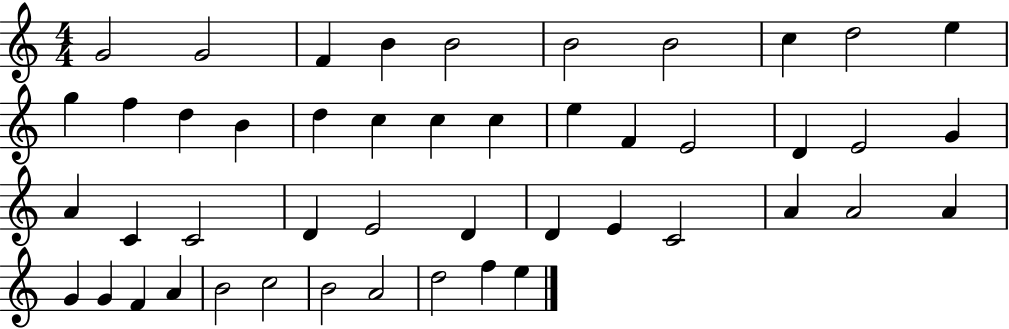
G4/h G4/h F4/q B4/q B4/h B4/h B4/h C5/q D5/h E5/q G5/q F5/q D5/q B4/q D5/q C5/q C5/q C5/q E5/q F4/q E4/h D4/q E4/h G4/q A4/q C4/q C4/h D4/q E4/h D4/q D4/q E4/q C4/h A4/q A4/h A4/q G4/q G4/q F4/q A4/q B4/h C5/h B4/h A4/h D5/h F5/q E5/q